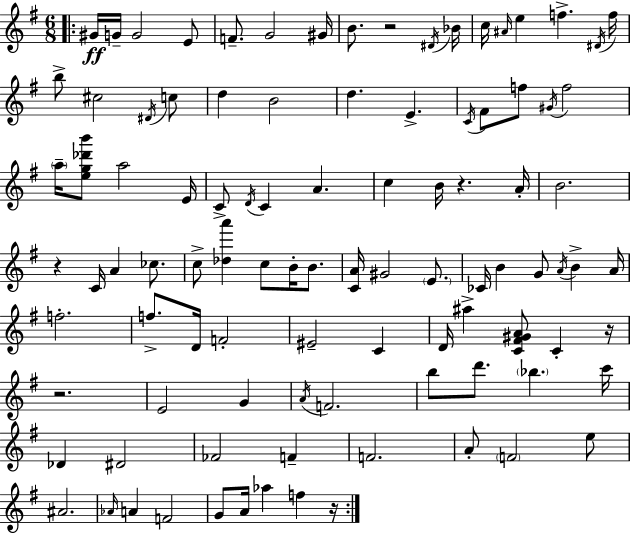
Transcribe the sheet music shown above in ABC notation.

X:1
T:
M:6/8
L:1/8
K:G
|: !ff!^G/2 !tenuto!=G/2 =G4 E | !tenuto!=F3/2 G4 ^G/2 | B3/2 z4 {/^D/2} _B/2 | c/2 {^A/2} e2 !accent!=f3 {/^D/2} =f/2 |
!accent!b ^c4 {/^D/2} =c | d2 B4 | d3 !accent!E3 | {/C/2} F =f {/^G/2} =f4 |
!tenuto!a/2 [eg_d'b'] a4 E/2 | !accent!C {/D/2} C2 A3 | c2 B/2 z3 .A/2 | B6 |
z2 C/2 A2 _c3/2 | !accent!c [_da']2 c .B/2 B3/2 | [CA]/2 ^G4 E3/2 | _C/2 B2 G {/A/2} !accent!B2 A/2 |
.=f6 | !accent!=f3/2 D/2 .=F4 | !tenuto!^E4 C2 | D/2 !accent!^a2 [CF^G=A] .C2 z/2 |
z6 | E4 G2 | {/A/2} =F6 | b d'3/2 _b3 c'/2 |
_D2 ^D4 | _F4 !tenuto!=F2 | =F6 | .A =F4 e |
^A6 | {_A/2} =A2 =F4 | G A/2 _a2 =f2 z/2 :|